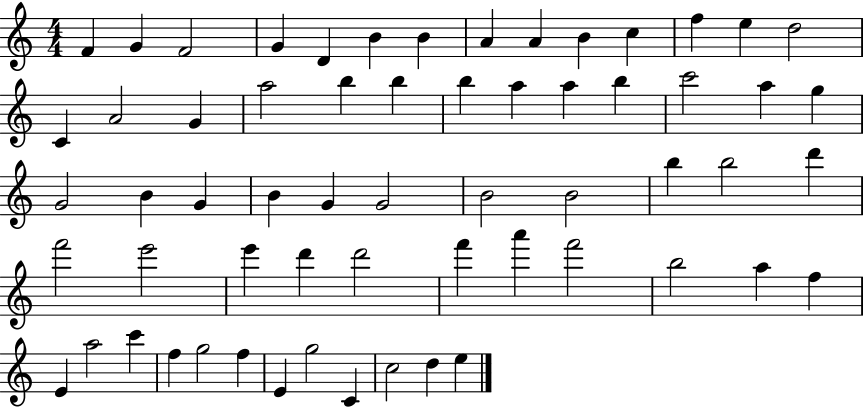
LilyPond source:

{
  \clef treble
  \numericTimeSignature
  \time 4/4
  \key c \major
  f'4 g'4 f'2 | g'4 d'4 b'4 b'4 | a'4 a'4 b'4 c''4 | f''4 e''4 d''2 | \break c'4 a'2 g'4 | a''2 b''4 b''4 | b''4 a''4 a''4 b''4 | c'''2 a''4 g''4 | \break g'2 b'4 g'4 | b'4 g'4 g'2 | b'2 b'2 | b''4 b''2 d'''4 | \break f'''2 e'''2 | e'''4 d'''4 d'''2 | f'''4 a'''4 f'''2 | b''2 a''4 f''4 | \break e'4 a''2 c'''4 | f''4 g''2 f''4 | e'4 g''2 c'4 | c''2 d''4 e''4 | \break \bar "|."
}